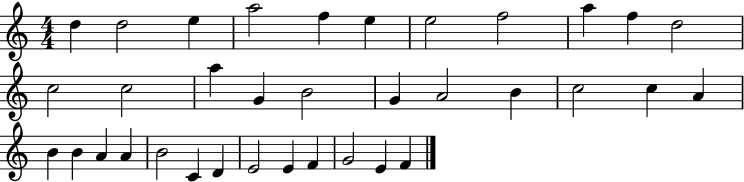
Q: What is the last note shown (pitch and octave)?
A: F4